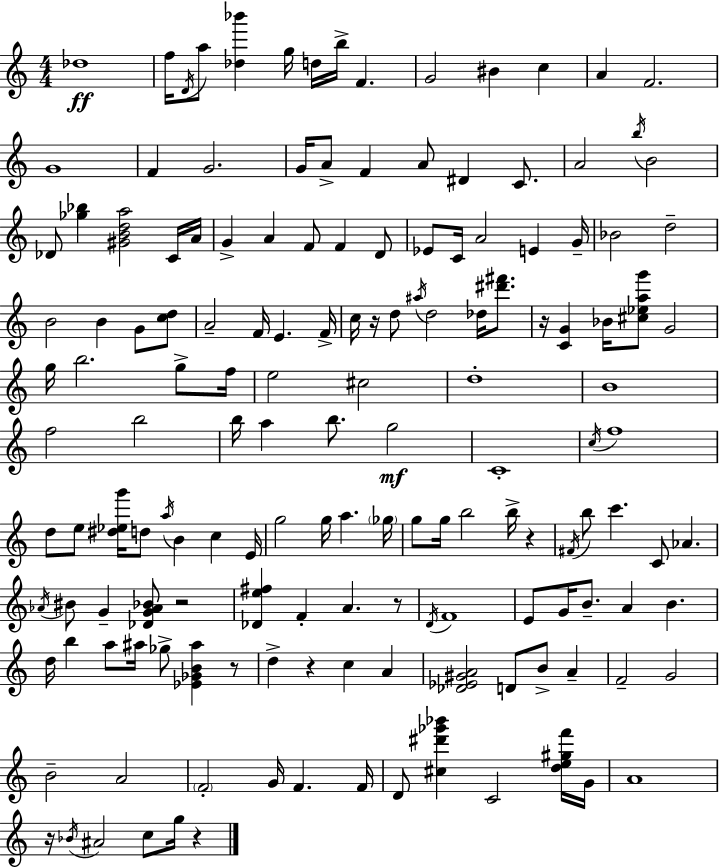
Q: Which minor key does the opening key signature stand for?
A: A minor